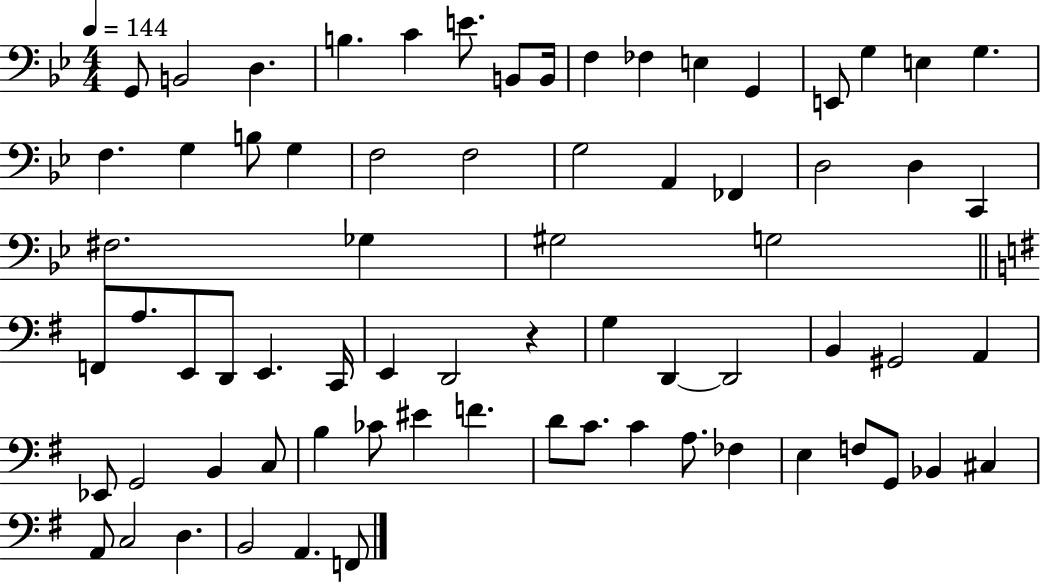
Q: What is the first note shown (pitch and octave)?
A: G2